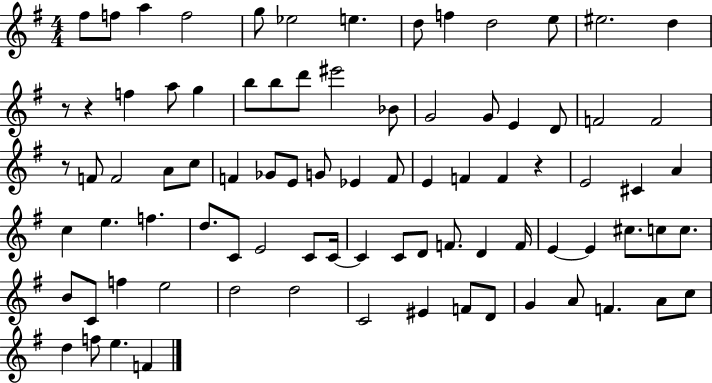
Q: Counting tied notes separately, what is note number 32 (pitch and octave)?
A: F4